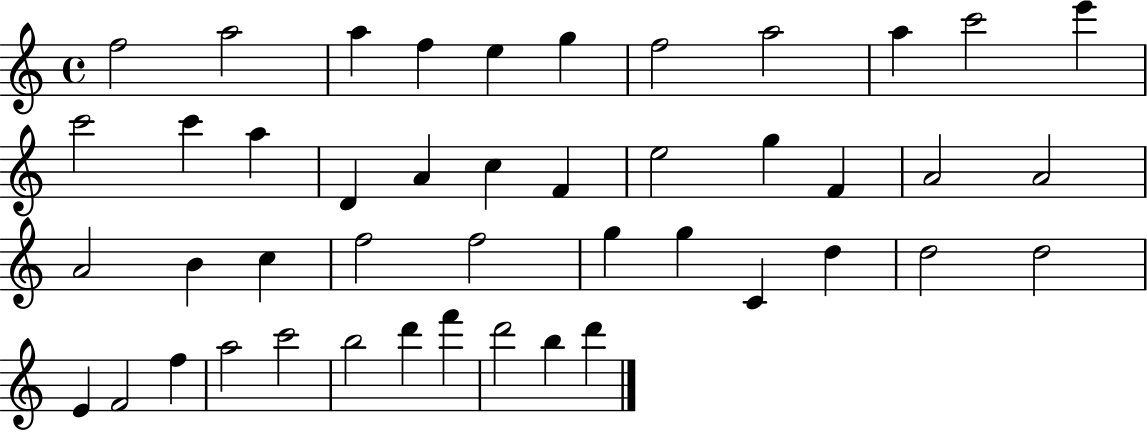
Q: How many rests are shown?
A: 0